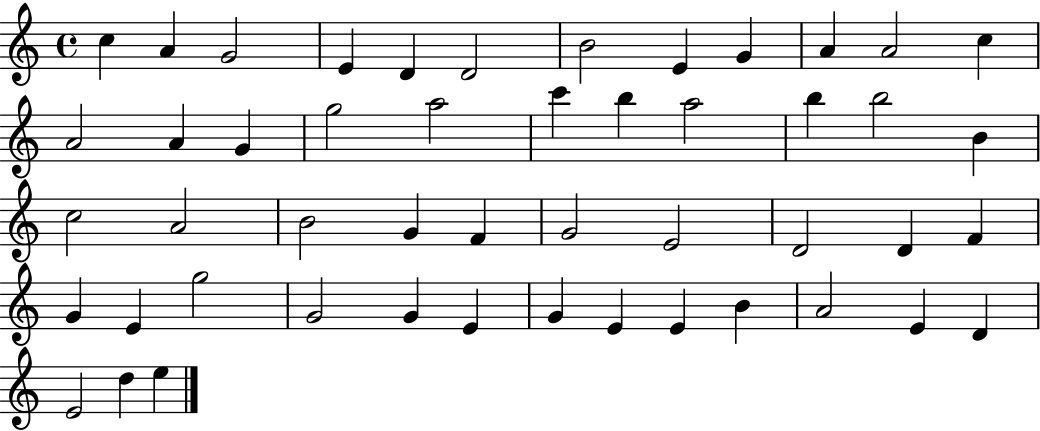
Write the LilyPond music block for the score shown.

{
  \clef treble
  \time 4/4
  \defaultTimeSignature
  \key c \major
  c''4 a'4 g'2 | e'4 d'4 d'2 | b'2 e'4 g'4 | a'4 a'2 c''4 | \break a'2 a'4 g'4 | g''2 a''2 | c'''4 b''4 a''2 | b''4 b''2 b'4 | \break c''2 a'2 | b'2 g'4 f'4 | g'2 e'2 | d'2 d'4 f'4 | \break g'4 e'4 g''2 | g'2 g'4 e'4 | g'4 e'4 e'4 b'4 | a'2 e'4 d'4 | \break e'2 d''4 e''4 | \bar "|."
}